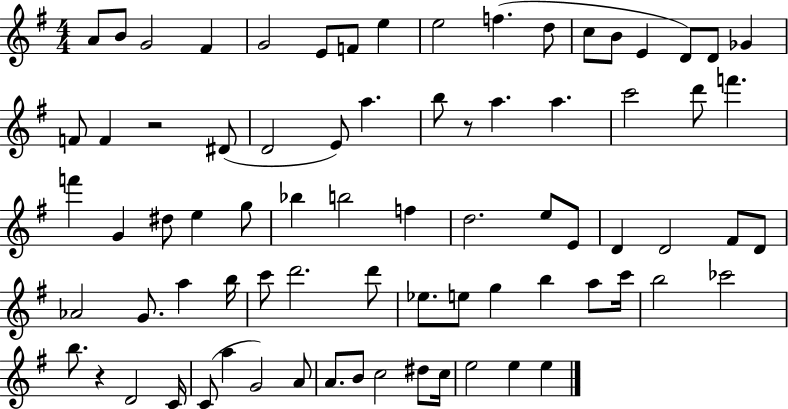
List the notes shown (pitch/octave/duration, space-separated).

A4/e B4/e G4/h F#4/q G4/h E4/e F4/e E5/q E5/h F5/q. D5/e C5/e B4/e E4/q D4/e D4/e Gb4/q F4/e F4/q R/h D#4/e D4/h E4/e A5/q. B5/e R/e A5/q. A5/q. C6/h D6/e F6/q. F6/q G4/q D#5/e E5/q G5/e Bb5/q B5/h F5/q D5/h. E5/e E4/e D4/q D4/h F#4/e D4/e Ab4/h G4/e. A5/q B5/s C6/e D6/h. D6/e Eb5/e. E5/e G5/q B5/q A5/e C6/s B5/h Cb6/h B5/e. R/q D4/h C4/s C4/e A5/q G4/h A4/e A4/e. B4/e C5/h D#5/e C5/s E5/h E5/q E5/q